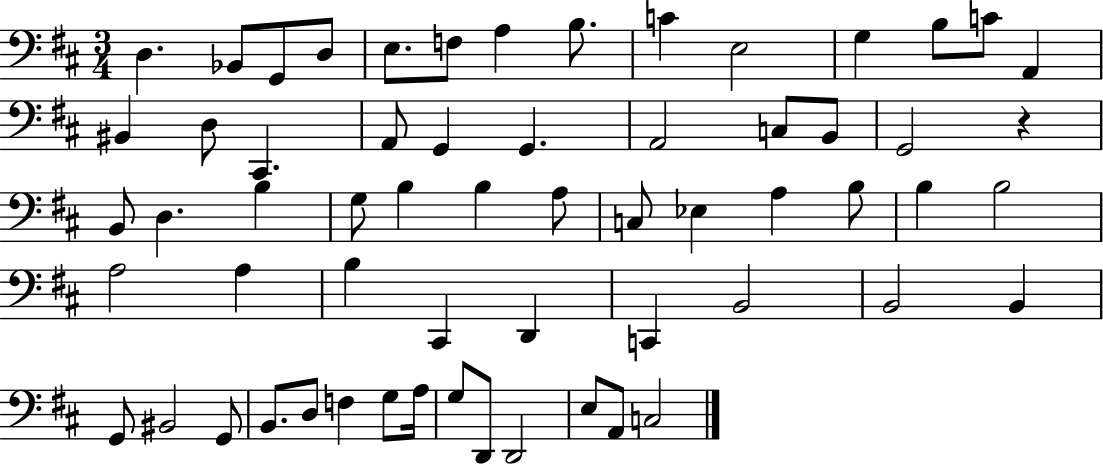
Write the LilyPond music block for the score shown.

{
  \clef bass
  \numericTimeSignature
  \time 3/4
  \key d \major
  d4. bes,8 g,8 d8 | e8. f8 a4 b8. | c'4 e2 | g4 b8 c'8 a,4 | \break bis,4 d8 cis,4. | a,8 g,4 g,4. | a,2 c8 b,8 | g,2 r4 | \break b,8 d4. b4 | g8 b4 b4 a8 | c8 ees4 a4 b8 | b4 b2 | \break a2 a4 | b4 cis,4 d,4 | c,4 b,2 | b,2 b,4 | \break g,8 bis,2 g,8 | b,8. d8 f4 g8 a16 | g8 d,8 d,2 | e8 a,8 c2 | \break \bar "|."
}